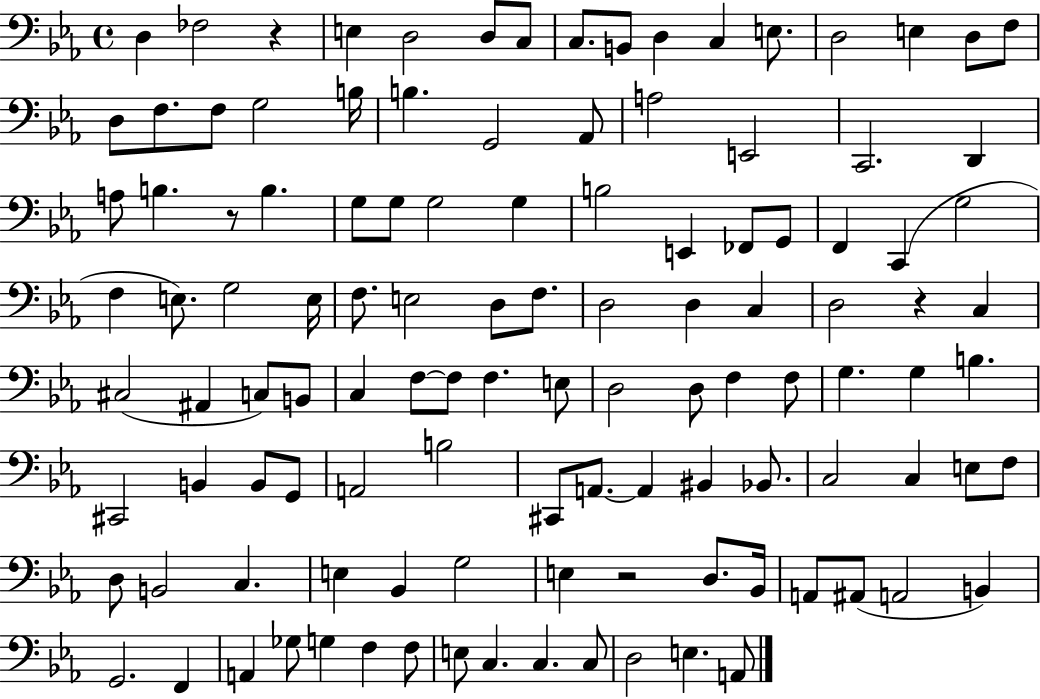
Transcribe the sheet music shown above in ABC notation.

X:1
T:
M:C
L:1/8
K:Eb clef=bass
D,2 _F,4 z2 | =E,2 D,4 D, C, | C,3/2 =B,, D,2 C,2 =E,3/2 | D,4 =E,2 D, F, |
D, F,3/2 F, G,4 =B,/2 | =B,3 G,,4 A,, | =A,4 =E,,4 | C,,6 D,,2 |
=A, =B,3 z =B,3 | G, G, G,4 G,2 | =B,4 =E,,2 _F,, G,, | F,,2 (C,,2 G,4 |
F,2 =E,3/2) G,4 =E,/2 | F,3/2 =E,4 D, F,3/2 | D,4 D,2 C,2 | D,4 z2 C,2 |
(^C,4 ^A,,2 =C,) =B,, | C,2 F,- F, F,3 =E, | D,4 D, F,2 F, | G,3 G,2 =B,3 |
^C,,4 =B,,2 =B,, G,, | =A,,4 =B,4 | ^C,, =A,,3/2- =A,,2 ^B,,2 _B,,3/2 | C,4 C,2 =E, F, |
D, =B,,4 C,3 | =E,2 B,,2 G,4 | =E,2 z4 D,3/2 B,,/2 | =A,, (^A,, =A,,4 =B,,2) |
G,,6 F,,2 | =A,,2 _G, =G,2 F,2 F, | =E, C,3 C,3 C, | D,4 =E,3 =A,, |]